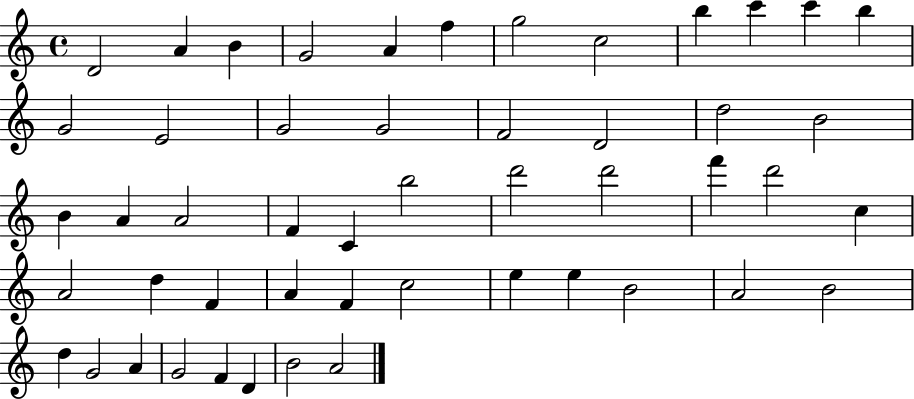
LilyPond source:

{
  \clef treble
  \time 4/4
  \defaultTimeSignature
  \key c \major
  d'2 a'4 b'4 | g'2 a'4 f''4 | g''2 c''2 | b''4 c'''4 c'''4 b''4 | \break g'2 e'2 | g'2 g'2 | f'2 d'2 | d''2 b'2 | \break b'4 a'4 a'2 | f'4 c'4 b''2 | d'''2 d'''2 | f'''4 d'''2 c''4 | \break a'2 d''4 f'4 | a'4 f'4 c''2 | e''4 e''4 b'2 | a'2 b'2 | \break d''4 g'2 a'4 | g'2 f'4 d'4 | b'2 a'2 | \bar "|."
}